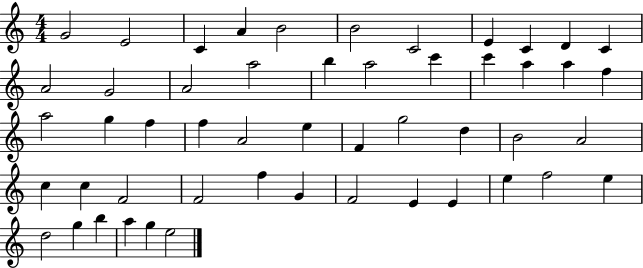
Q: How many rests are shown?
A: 0